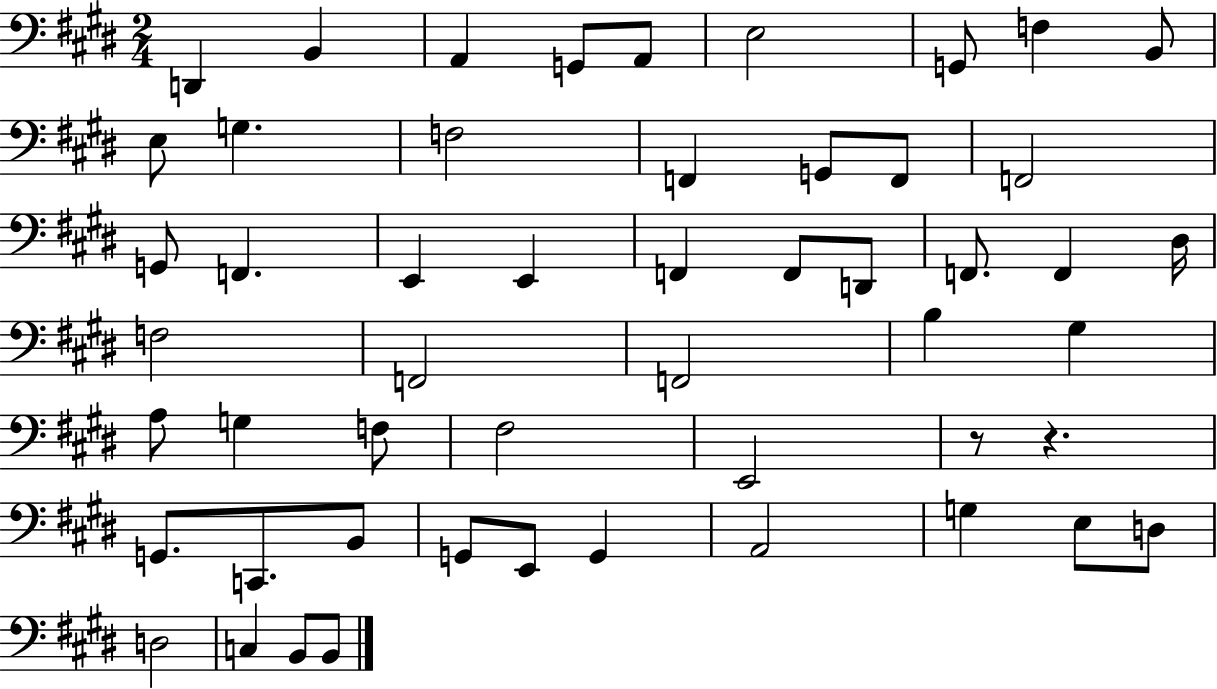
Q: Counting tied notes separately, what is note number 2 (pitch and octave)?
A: B2